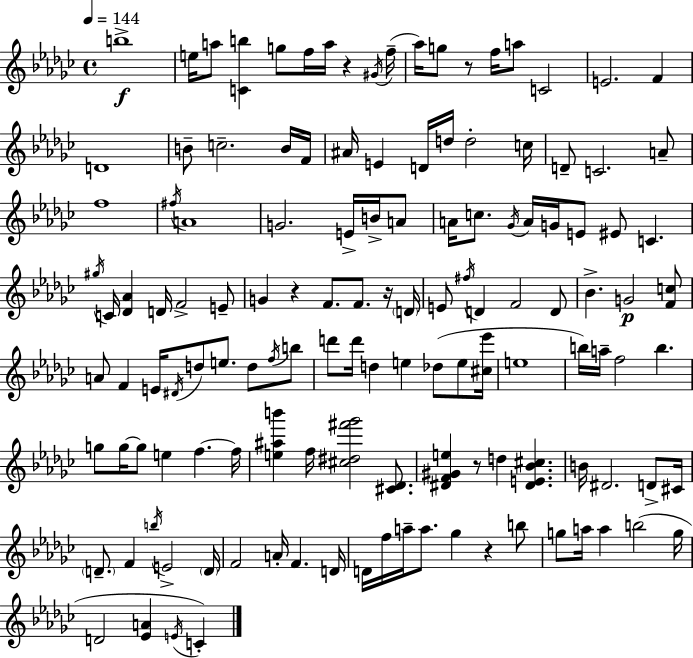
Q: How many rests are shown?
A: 6